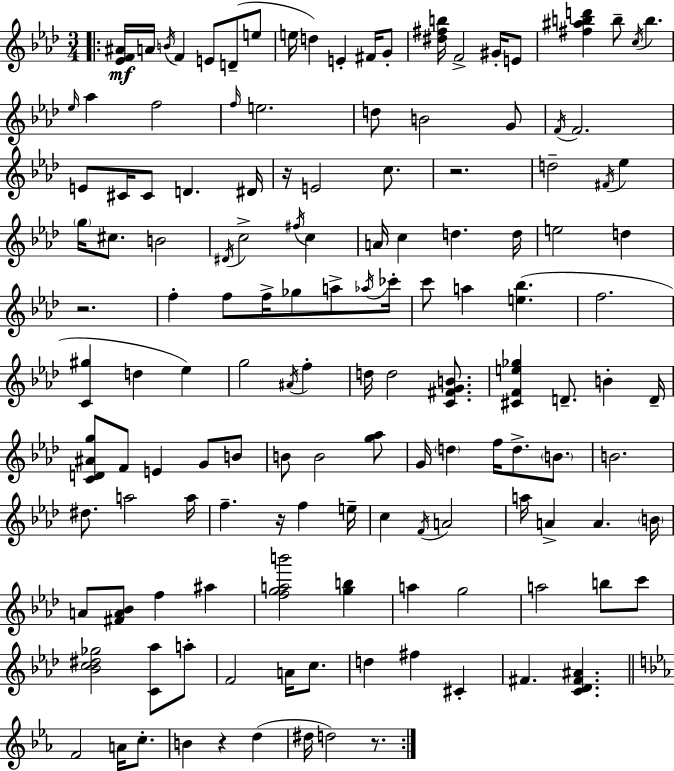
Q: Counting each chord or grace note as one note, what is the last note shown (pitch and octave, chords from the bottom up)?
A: D5